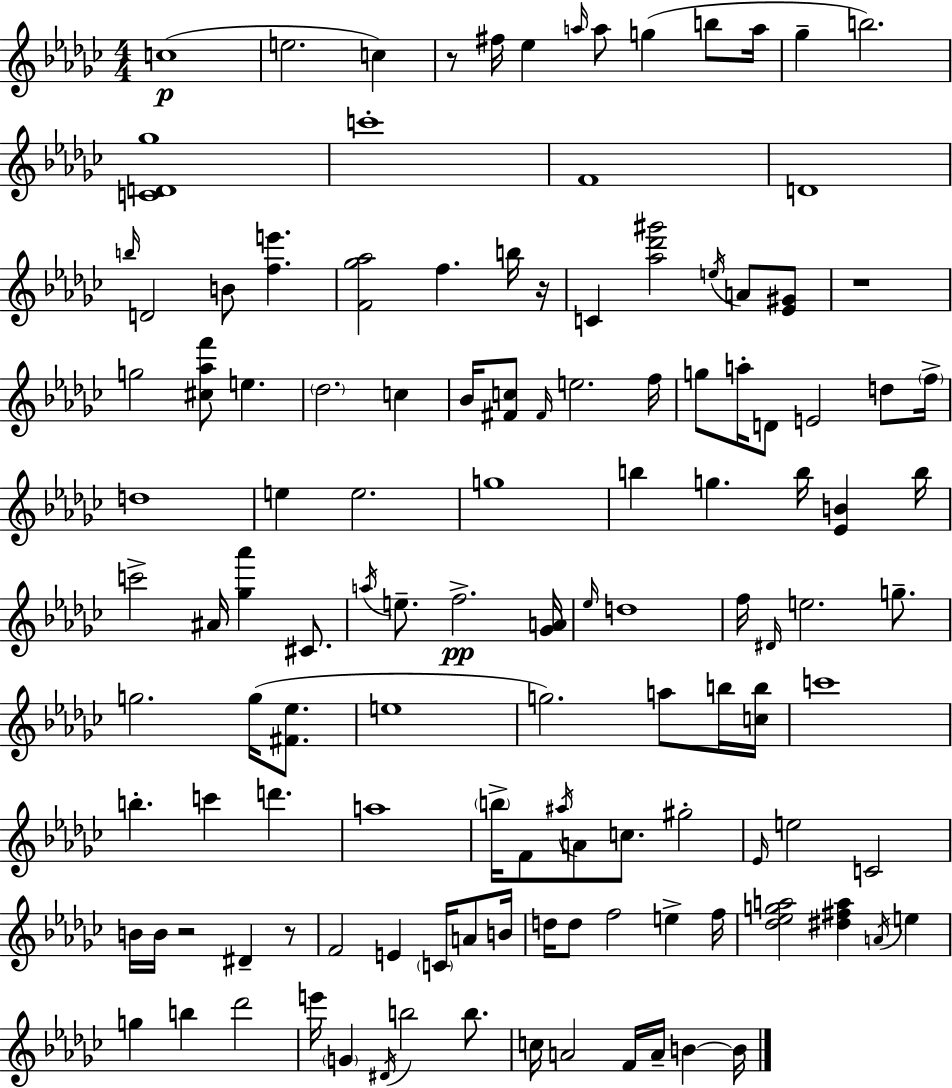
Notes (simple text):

C5/w E5/h. C5/q R/e F#5/s Eb5/q {A5/s} A5/e G5/q B5/e A5/s Gb5/q B5/h. [C4,D4,Gb5]/w C6/w F4/w D4/w {B5/s} D4/h B4/e [F5,E6]/q. [F4,Gb5,Ab5]/h F5/q. B5/s R/s C4/q [Ab5,Db6,G#6]/h {E5/s} A4/e [Eb4,G#4]/e R/w G5/h [C#5,Ab5,F6]/e E5/q. Db5/h. C5/q Bb4/s [F#4,C5]/e {F#4/s} E5/h. F5/s G5/e A5/s D4/e E4/h D5/e F5/s D5/w E5/q E5/h. G5/w B5/q G5/q. B5/s [Eb4,B4]/q B5/s C6/h A#4/s [Gb5,Ab6]/q C#4/e. {A5/s} E5/e. F5/h. [Gb4,A4]/s {Eb5/s} D5/w F5/s {D#4/s} E5/h. G5/e. G5/h. G5/s [F#4,Eb5]/e. E5/w G5/h. A5/e B5/s [C5,B5]/s C6/w B5/q. C6/q D6/q. A5/w B5/s F4/e {A#5/s} A4/e C5/e. G#5/h {Eb4/s} E5/h C4/h B4/s B4/s R/h D#4/q R/e F4/h E4/q C4/s A4/e B4/s D5/s D5/e F5/h E5/q F5/s [Db5,Eb5,G5,A5]/h [D#5,F#5,A5]/q {A4/s} E5/q G5/q B5/q Db6/h E6/s G4/q {D#4/s} B5/h B5/e. C5/s A4/h F4/s A4/s B4/q B4/s